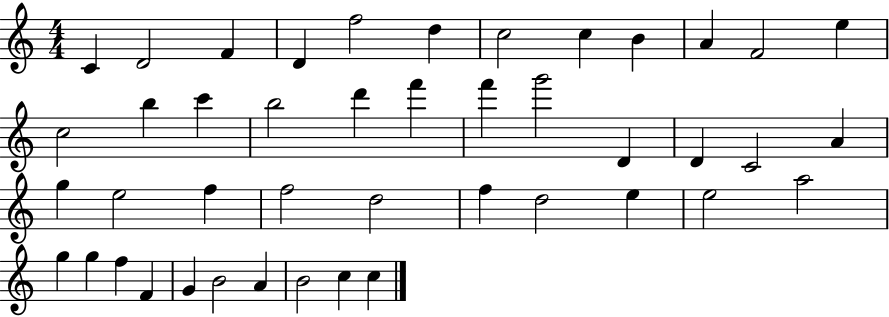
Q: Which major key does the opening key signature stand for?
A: C major